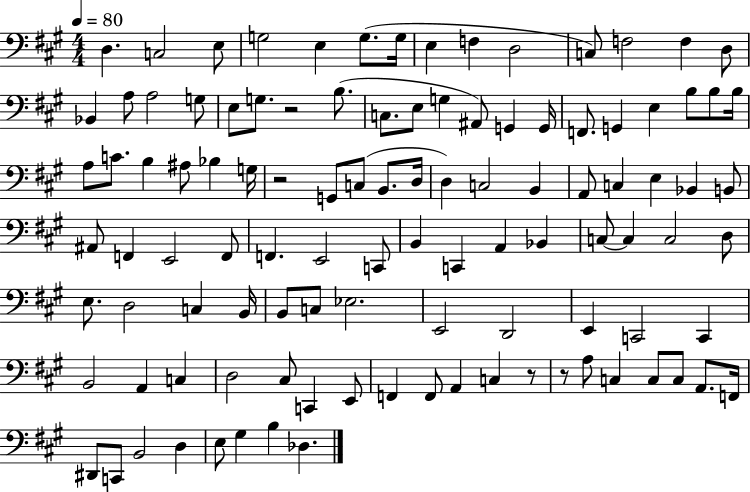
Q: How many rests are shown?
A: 4